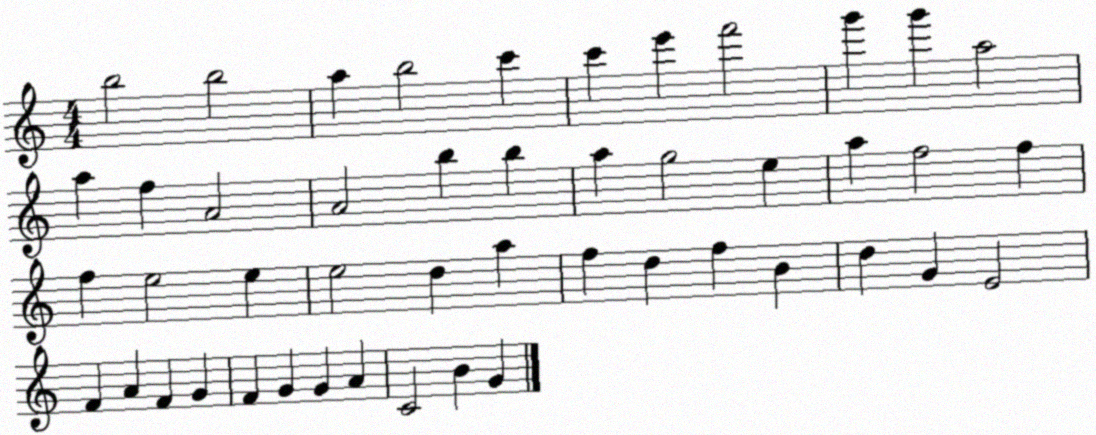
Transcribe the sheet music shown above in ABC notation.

X:1
T:
M:4/4
L:1/8
K:C
b4 b4 | a2 b4 c'2 | c'2 e'2 f'4 | g'2 g'2 a4 |
a2 f2 A4 | A4 b2 b2 | a2 g4 e2 | a2 f4 f2 |
f2 e4 e2 | e4 d2 a2 | f2 d2 f2 B2 | d2 G2 E4 |
F2 A2 F2 G2 | F2 G2 G2 A2 | C4 B2 G2 |]